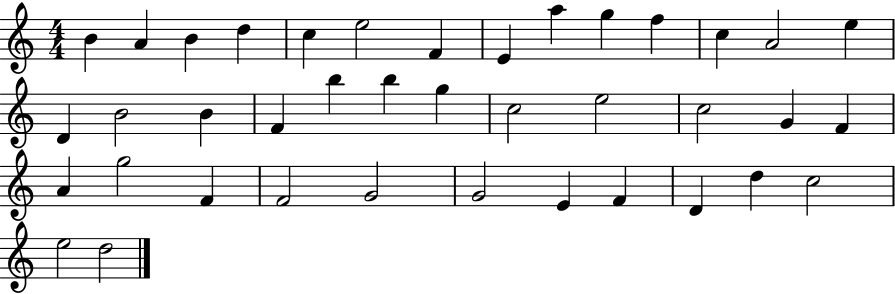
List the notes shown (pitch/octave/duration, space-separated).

B4/q A4/q B4/q D5/q C5/q E5/h F4/q E4/q A5/q G5/q F5/q C5/q A4/h E5/q D4/q B4/h B4/q F4/q B5/q B5/q G5/q C5/h E5/h C5/h G4/q F4/q A4/q G5/h F4/q F4/h G4/h G4/h E4/q F4/q D4/q D5/q C5/h E5/h D5/h